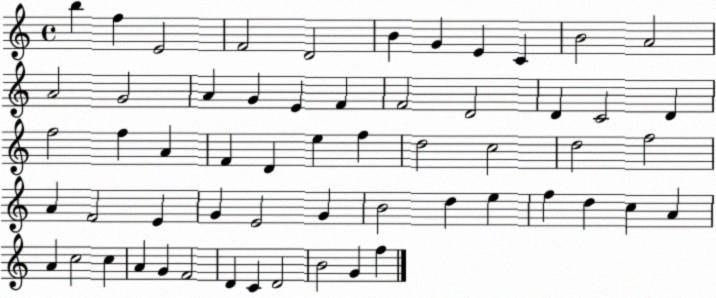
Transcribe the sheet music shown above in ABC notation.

X:1
T:
M:C
L:1/8
K:C
b2 f2 E4 | F4 D4 | B2 G2 E2 C2 | B4 A4 |
A4 G4 | A2 G2 E2 F2 | F4 D4 | D2 C4 D2 |
f4 f2 A2 | F2 D2 e2 f2 | d4 c4 | d4 f4 |
A2 F4 E2 | G2 E4 G2 | B4 d2 e2 | f2 d2 c2 A2 |
A2 c4 c2 | A2 G2 F4 | D2 C2 D4 | B4 G2 f2 |]